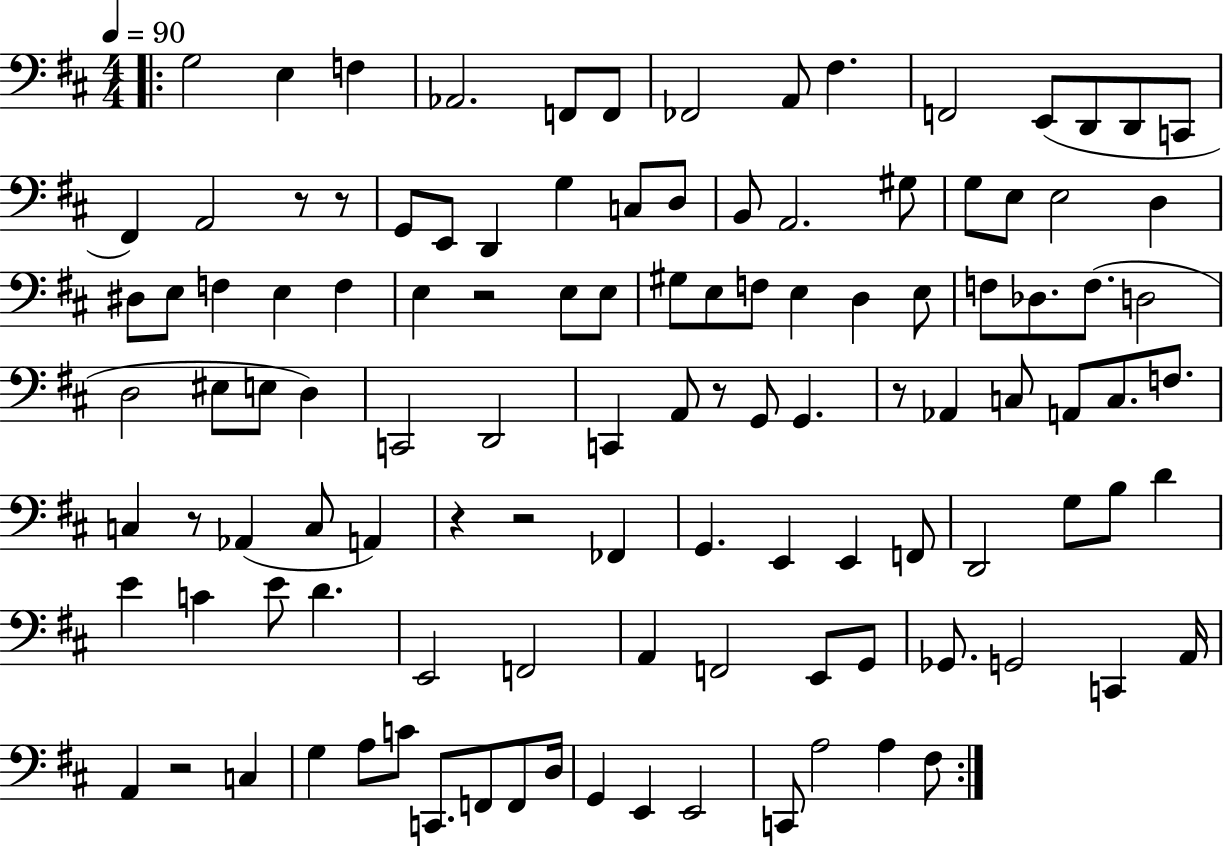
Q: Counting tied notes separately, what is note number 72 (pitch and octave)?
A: D2